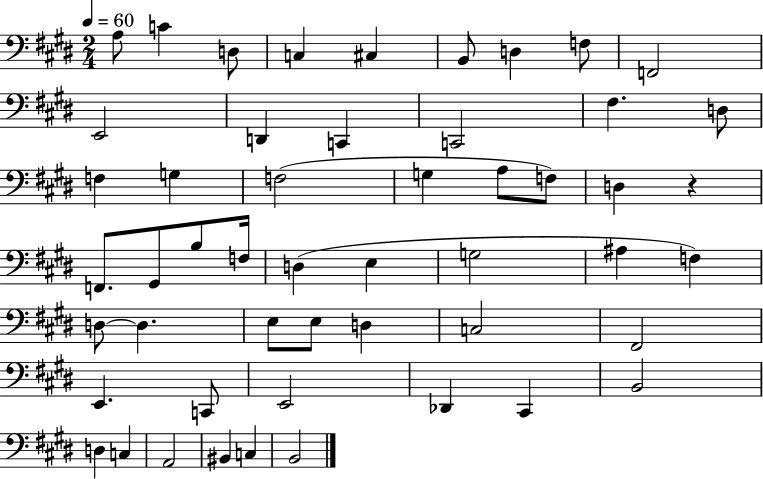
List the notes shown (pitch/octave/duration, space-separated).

A3/e C4/q D3/e C3/q C#3/q B2/e D3/q F3/e F2/h E2/h D2/q C2/q C2/h F#3/q. D3/e F3/q G3/q F3/h G3/q A3/e F3/e D3/q R/q F2/e. G#2/e B3/e F3/s D3/q E3/q G3/h A#3/q F3/q D3/e D3/q. E3/e E3/e D3/q C3/h F#2/h E2/q. C2/e E2/h Db2/q C#2/q B2/h D3/q C3/q A2/h B#2/q C3/q B2/h